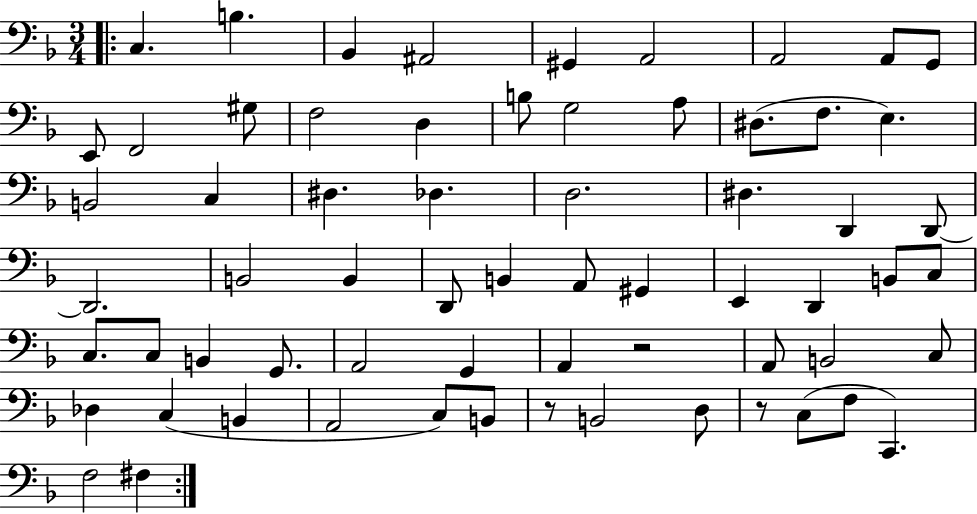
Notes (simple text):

C3/q. B3/q. Bb2/q A#2/h G#2/q A2/h A2/h A2/e G2/e E2/e F2/h G#3/e F3/h D3/q B3/e G3/h A3/e D#3/e. F3/e. E3/q. B2/h C3/q D#3/q. Db3/q. D3/h. D#3/q. D2/q D2/e D2/h. B2/h B2/q D2/e B2/q A2/e G#2/q E2/q D2/q B2/e C3/e C3/e. C3/e B2/q G2/e. A2/h G2/q A2/q R/h A2/e B2/h C3/e Db3/q C3/q B2/q A2/h C3/e B2/e R/e B2/h D3/e R/e C3/e F3/e C2/q. F3/h F#3/q